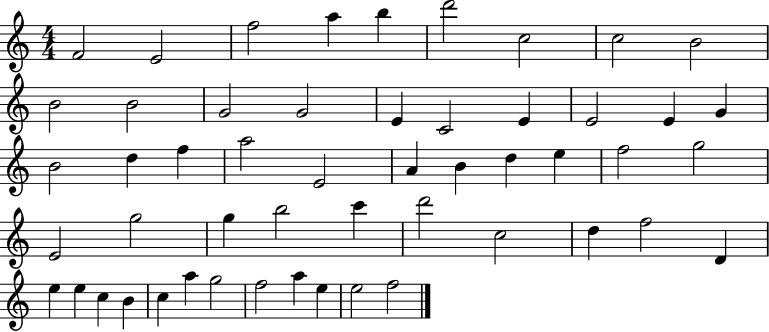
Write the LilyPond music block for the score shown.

{
  \clef treble
  \numericTimeSignature
  \time 4/4
  \key c \major
  f'2 e'2 | f''2 a''4 b''4 | d'''2 c''2 | c''2 b'2 | \break b'2 b'2 | g'2 g'2 | e'4 c'2 e'4 | e'2 e'4 g'4 | \break b'2 d''4 f''4 | a''2 e'2 | a'4 b'4 d''4 e''4 | f''2 g''2 | \break e'2 g''2 | g''4 b''2 c'''4 | d'''2 c''2 | d''4 f''2 d'4 | \break e''4 e''4 c''4 b'4 | c''4 a''4 g''2 | f''2 a''4 e''4 | e''2 f''2 | \break \bar "|."
}